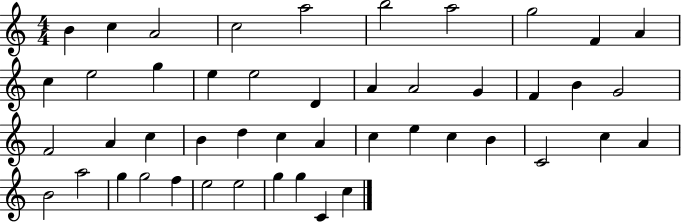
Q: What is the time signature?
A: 4/4